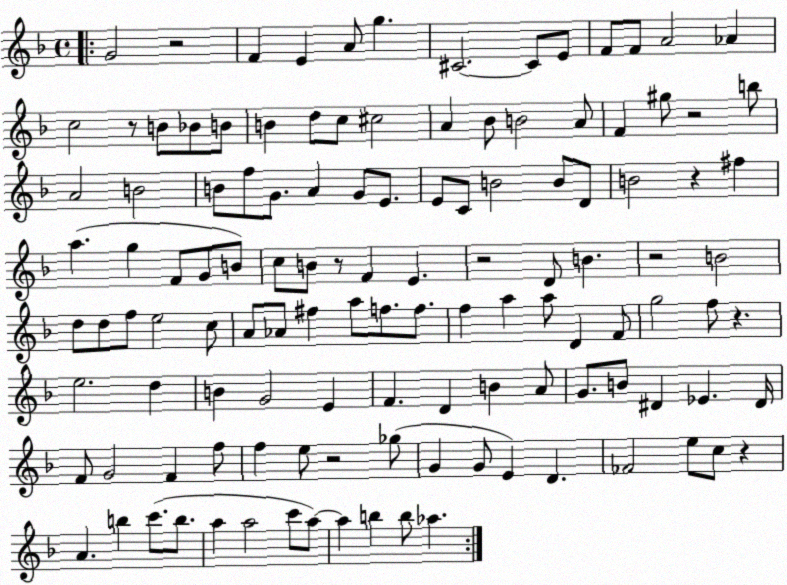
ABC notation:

X:1
T:
M:C
L:1/8
K:F
|: G4 z4 | F2 E2 A g3 | ^C6- ^C E | F F A4 _A2 |
c4 z =B _B =B | =B2 d c ^c4 | A2 B =B4 A | F2 ^g z4 =b |
A4 =B4 | =B f G3/2 A2 G E3/2 | E C =B4 =B D | =B4 z2 ^f2 |
(a3 g2 F G =B) | c =B z F2 E3 | z4 D =B3 | z4 =B4 |
d d f e4 c | A _A ^f2 =a =f3/2 =f3/2 | f2 a2 a D2 F | g4 f z3 |
e6 d2 | =B2 G4 E2 | F3 D2 =B2 A | G3/2 =B ^D2 _E3 ^D/2 |
F G4 F2 f | f2 e z4 (_g | G2 G E2) D3 | _F4 e c z2 |
A3 =b2 (c'3/2 =b3/2 | a2 a4 c' a-) | a2 =b2 =b _a3 :|